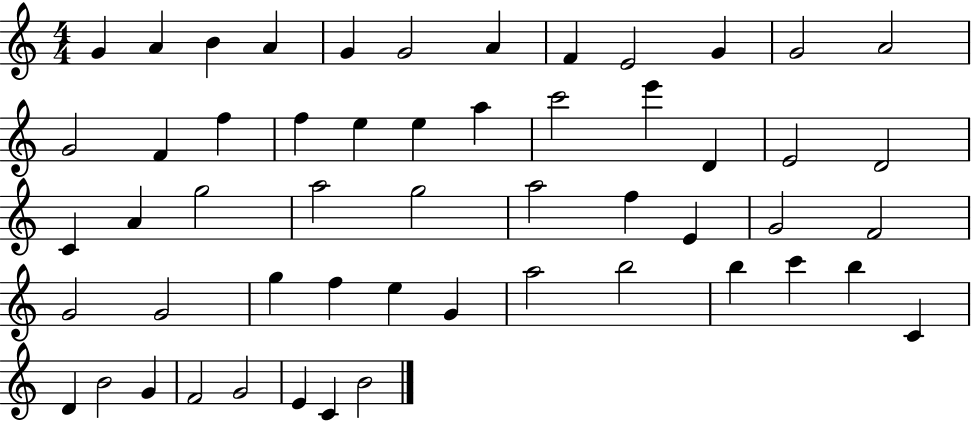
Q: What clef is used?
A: treble